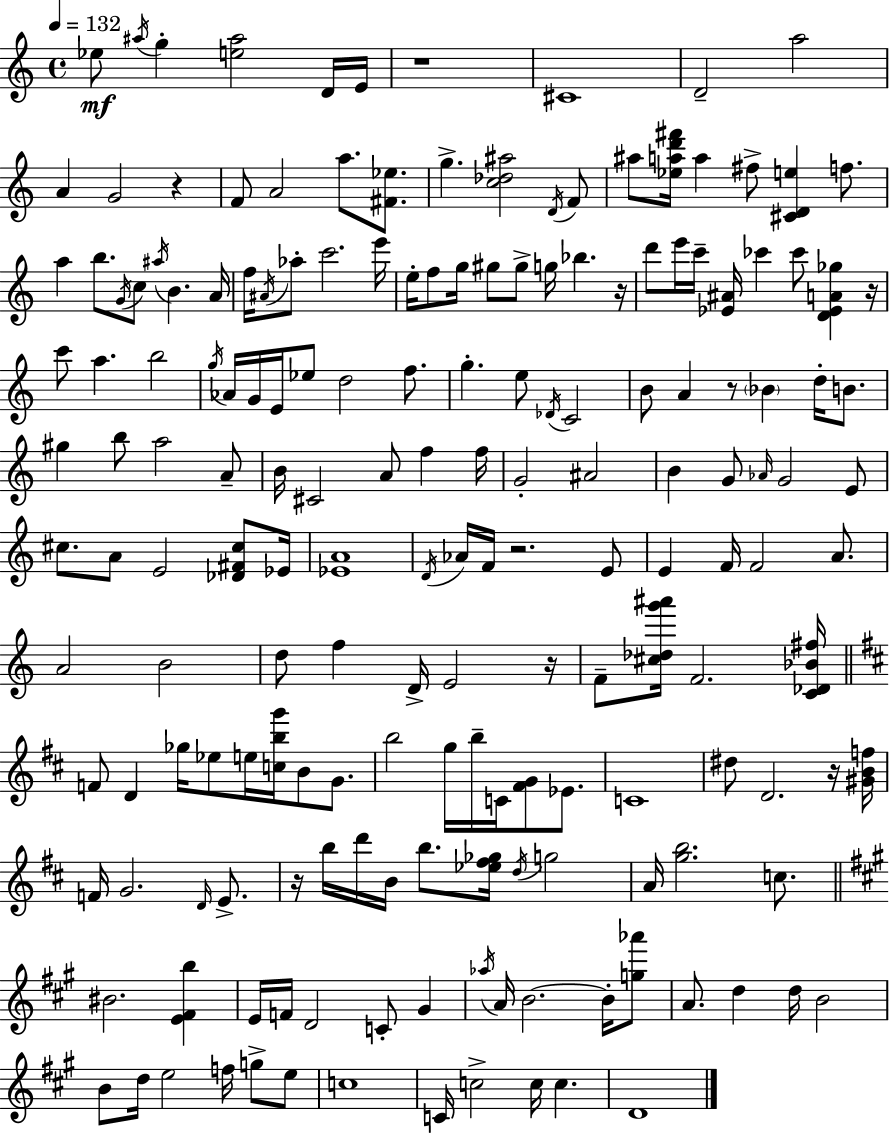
{
  \clef treble
  \time 4/4
  \defaultTimeSignature
  \key c \major
  \tempo 4 = 132
  ees''8\mf \acciaccatura { ais''16 } g''4-. <e'' ais''>2 d'16 e'16 | r1 | cis'1 | d'2-- a''2 | \break a'4 g'2 r4 | f'8 a'2 a''8. <fis' ees''>8. | g''4.-> <c'' des'' ais''>2 \acciaccatura { d'16 } f'8 | ais''8 <ees'' a'' d''' fis'''>16 a''4 fis''8-> <cis' d' e''>4 f''8. | \break a''4 b''8. \acciaccatura { g'16 } c''8 \acciaccatura { ais''16 } b'4. a'16 | f''16 \acciaccatura { ais'16 } aes''8-. c'''2. e'''16 | e''16-. f''8 g''16 gis''8 gis''8-> g''16 bes''4. r16 | d'''8 e'''16 c'''16-- <ees' ais'>16 ces'''4 ces'''8 <d' ees' a' ges''>4 r16 | \break c'''8 a''4. b''2 | \acciaccatura { g''16 } aes'16 g'16 e'16 ees''8 d''2 f''8. | g''4.-. e''8 \acciaccatura { des'16 } c'2 | b'8 a'4 r8 \parenthesize bes'4 d''16-. b'8. | \break gis''4 b''8 a''2 a'8-- | b'16 cis'2 a'8 f''4 f''16 | g'2-. ais'2 | b'4 g'8 \grace { aes'16 } g'2 e'8 | \break cis''8. a'8 e'2 <des' fis' cis''>8 ees'16 | <ees' a'>1 | \acciaccatura { d'16 } aes'16 f'16 r2. e'8 | e'4 f'16 f'2 a'8. | \break a'2 b'2 | d''8 f''4 d'16-> e'2 r16 | f'8-- <cis'' des'' g''' ais'''>16 f'2. <c' des' bes' fis''>16 | \bar "||" \break \key b \minor f'8 d'4 ges''16 ees''8 e''16 <c'' b'' g'''>16 b'8 g'8. | b''2 g''16 b''16-- c'16 <fis' g'>8 ees'8. | c'1 | dis''8 d'2. r16 <gis' b' f''>16 | \break f'16 g'2. \grace { d'16 } e'8.-> | r16 b''16 d'''16 b'16 b''8. <ees'' fis'' ges''>16 \acciaccatura { d''16 } g''2 | a'16 <g'' b''>2. c''8. | \bar "||" \break \key a \major bis'2. <e' fis' b''>4 | e'16 f'16 d'2 c'8-. gis'4 | \acciaccatura { aes''16 } a'16 b'2.~ b'16-. <g'' aes'''>8 | a'8. d''4 d''16 b'2 | \break b'8 d''16 e''2 f''16 g''8-> e''8 | c''1 | c'16 c''2-> c''16 c''4. | d'1 | \break \bar "|."
}